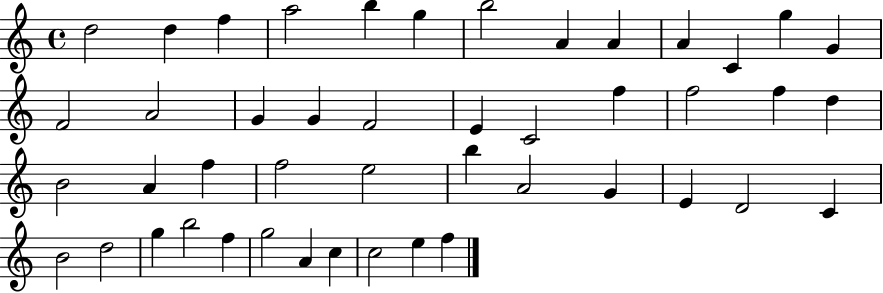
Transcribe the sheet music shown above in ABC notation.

X:1
T:
M:C
L:1/8
K:C
d4 d2 f2 | a4 b2 g2 | b4 A2 A2 | A2 C2 g2 G2 |
F4 A4 | G2 G2 F4 | E2 C4 f2 | f4 f2 d2 |
B4 A2 f2 | f4 e4 | b2 A4 G2 | E2 D4 C2 |
B4 d4 | g2 b4 f2 | g4 A2 c2 | c4 e2 f2 |]